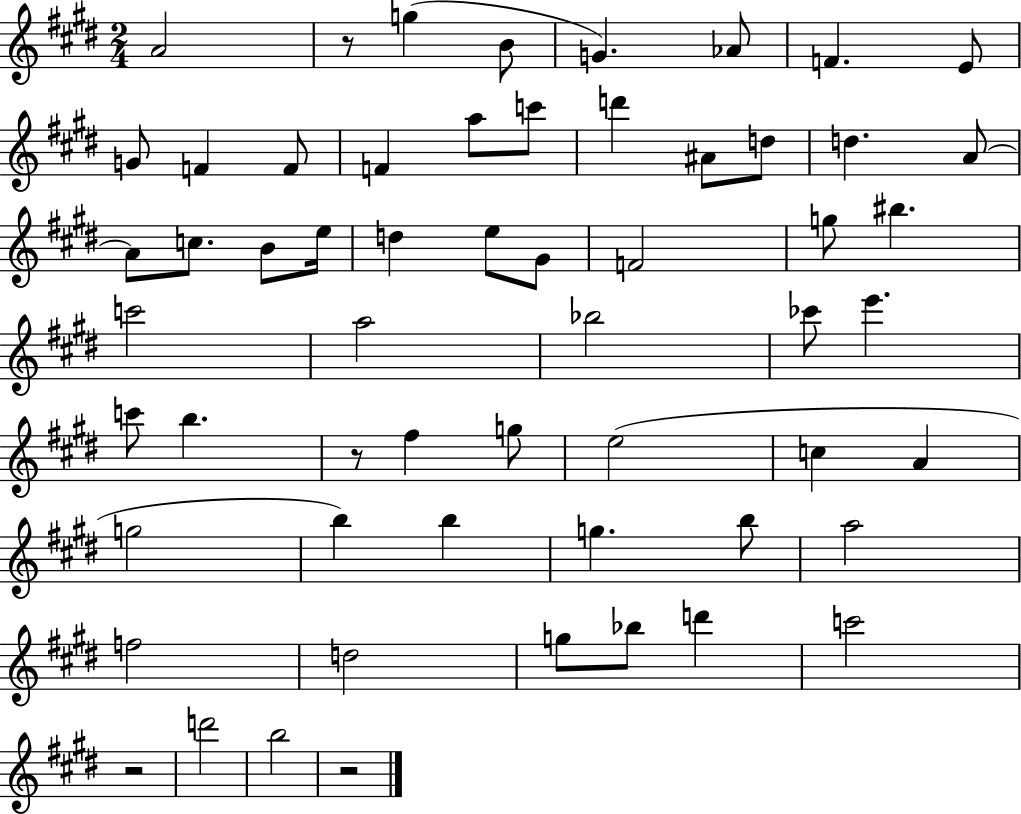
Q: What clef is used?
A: treble